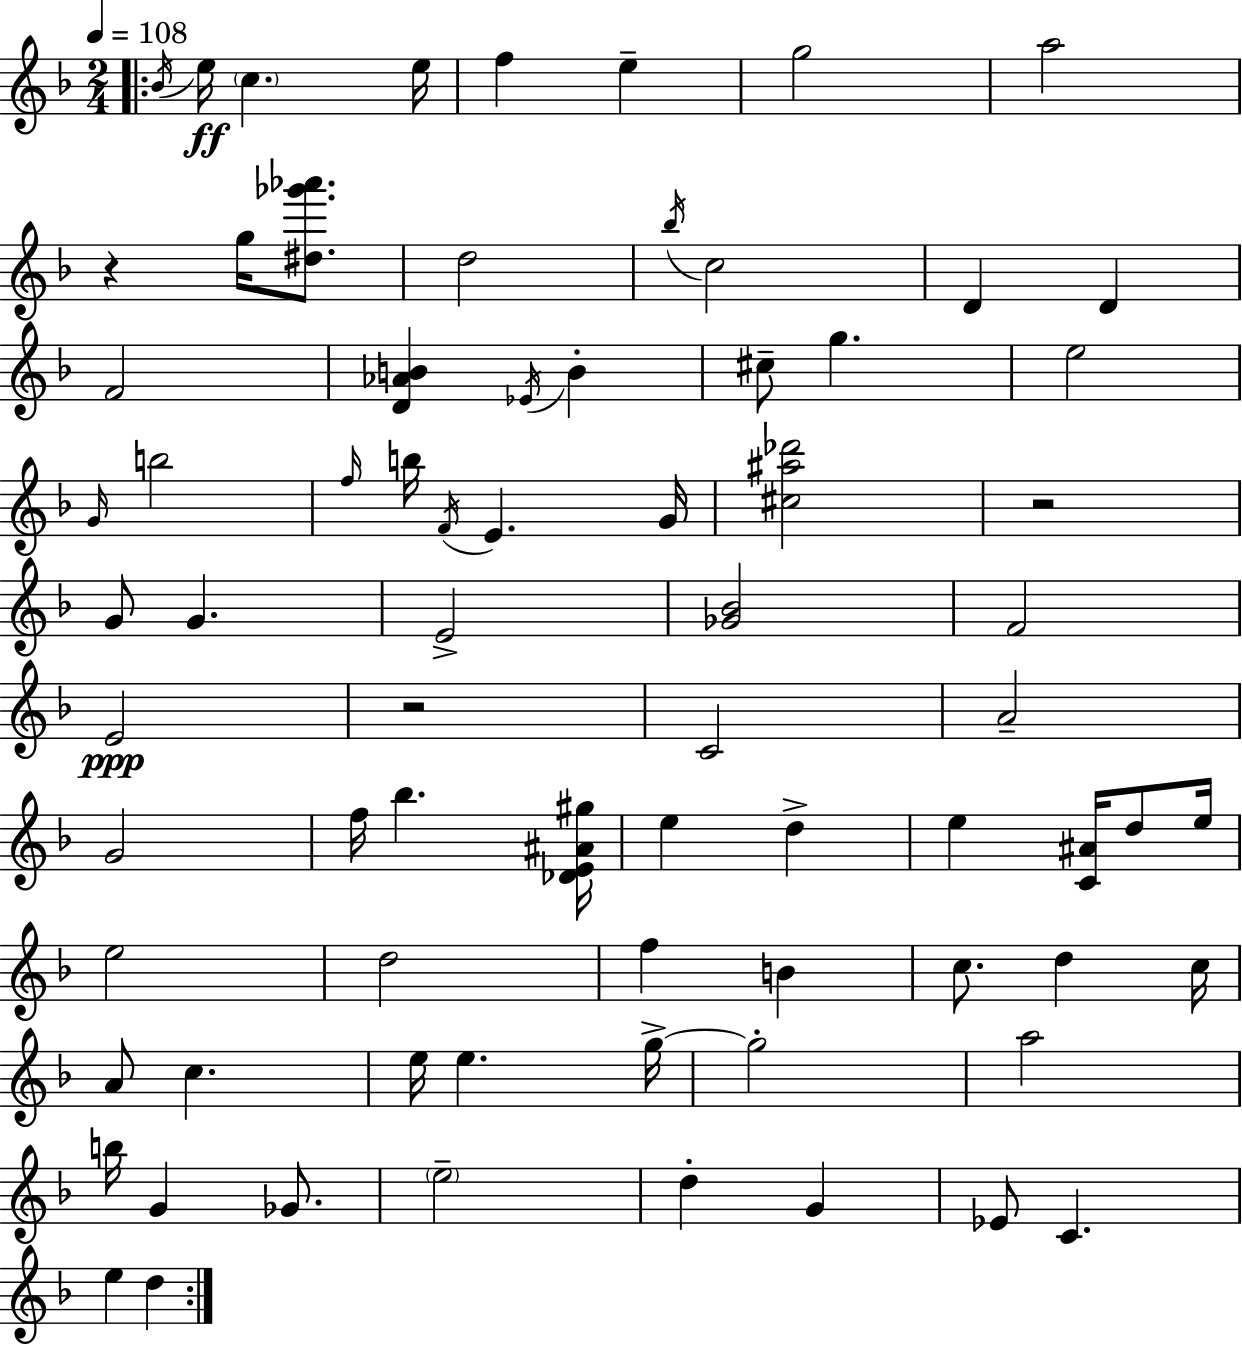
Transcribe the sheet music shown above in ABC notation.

X:1
T:
M:2/4
L:1/8
Q:1/4=108
K:F
|: {/B/2} !ff!e/2 c3 e/2 | f2 !tenuto!e2 | g4 | a4 |
z2 g/2 [^d_g'_a']3/2 | d4 | {/b/2} c4 | D2 D2 |
F4 | [D_A=B]2 {/_E/2} .=B2 | !tenuto!^c g3 | e4 |
{G/2} =b4 | {f/2} =b/2 {/F/2} E3 G/2 | [^c^a_d']4 | z4 |
G G3 | !accent!E4 | [_GB]4 | F4 |
!ppp!E4 | z4 | C4 | !tenuto!A4 |
G4 | f/2 b3 [_DE^A^g]/2 | e2 !accent!d2 | e2 [C^A]/2 d e/2 |
e4 | d4 | f2 =B2 | c3/2 d2 c/2 |
A c3 | e/2 e3 !accent!g/2- | .g4 | a4 |
=b/2 G2 _G3/2 | !tenuto!e4 | .d2 G2 | _E C3 |
e2 d2 :|